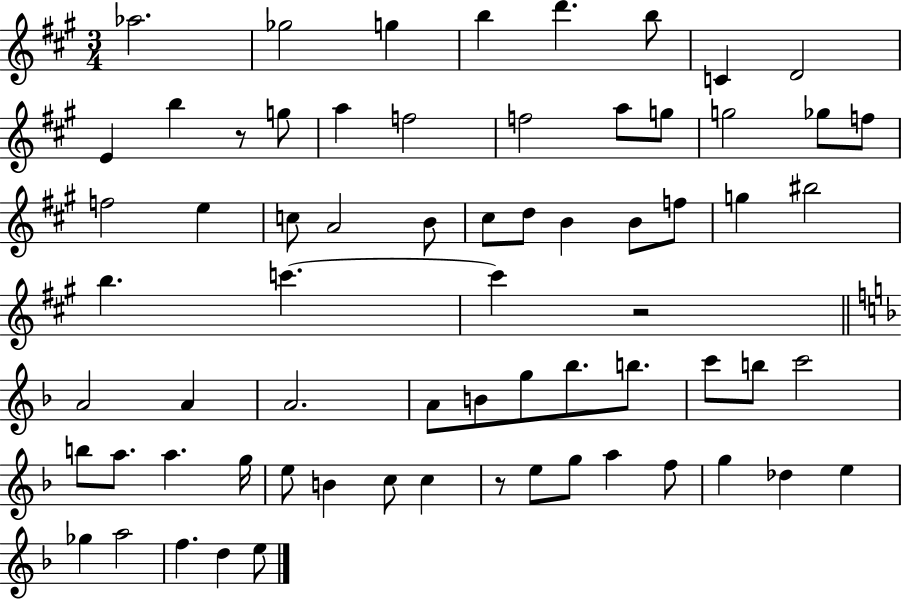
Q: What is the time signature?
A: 3/4